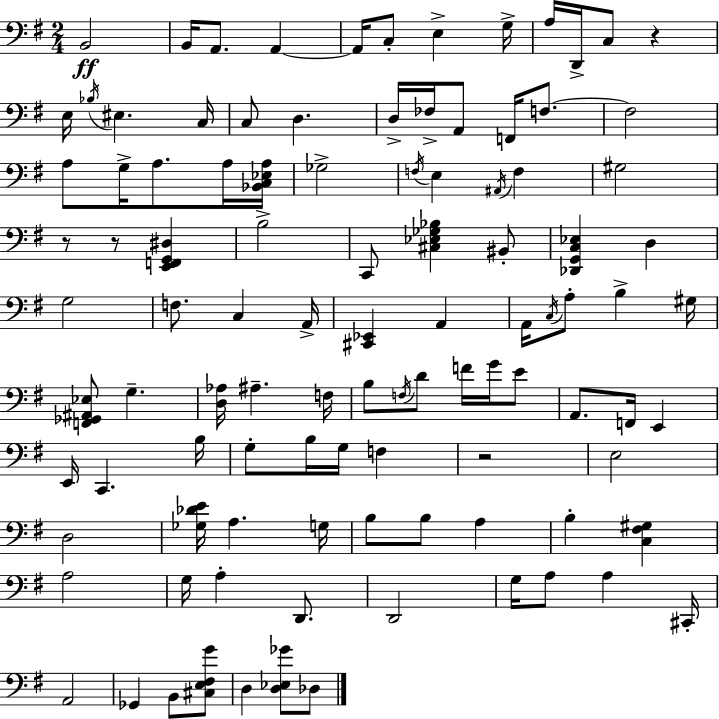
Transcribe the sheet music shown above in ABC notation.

X:1
T:
M:2/4
L:1/8
K:G clef=bass
!ff!B,,4 | B,,/2 A,,3/2 A,,2- | A,,/2 .C, !accent!E,2 !accent!G,/2 | A,/2 !accent!D,,/2 C, z2 |
E,/2 {/_B,/2} ^E,3 C,/2 | C, D,3 | !accent!D,/2 !accent!_F,/2 A,, =F,,/2 =F,3/2- | =F,4 |
A, !accent!G,/2 A,3/2 A,/2 [_B,,C,_E,A,]/2 | !accent!_G,4 | {/=F,/2} E,2 {/^A,,/2} =F,2 | ^G,4 |
z z [E,,=F,,G,,^D,]2 | !accent!B,4 | C,, [^C,_E,_G,_B,]2 .^B,, | [_D,,G,,C,_E,]2 =D,2 |
G,4 | =F,3/2 C,2 !accent!A,,/2 | [^C,,_E,,]2 A,,2 | A,,/2 {/C,/2} .A, !accent!B,2 ^G,/2 |
[=F,,_G,,^A,,_E,] !tenuto!=G,3 | [D,_A,]/2 !tenuto!^A,3 =F,/2 | B, {/=F,/2} D =F/2 G/2 E | A,,3/2 =F,,/2 E,,2 |
E,,/2 C,,3 B,/2 | .G, B,/2 G,/2 =F,2 | z4 | E,4 |
D,4 | [_G,_DE]/2 A,3 =G,/2 | B, B, A,2 | .B,2 [C,F,^G,]2 |
A,4 | G,/2 .A,2 D,,3/2 | D,,4 | G,/2 A, A,2 .^C,,/2 |
A,,4 | _G,,2 B,, [^C,E,F,=G] | D,2 [D,_E,_G] _D, |]